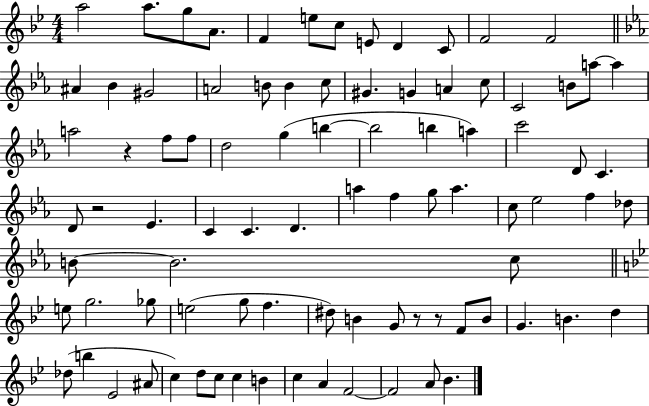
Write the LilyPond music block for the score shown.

{
  \clef treble
  \numericTimeSignature
  \time 4/4
  \key bes \major
  a''2 a''8. g''8 a'8. | f'4 e''8 c''8 e'8 d'4 c'8 | f'2 f'2 | \bar "||" \break \key ees \major ais'4 bes'4 gis'2 | a'2 b'8 b'4 c''8 | gis'4. g'4 a'4 c''8 | c'2 b'8 a''8~ a''4 | \break a''2 r4 f''8 f''8 | d''2 g''4( b''4~ | b''2 b''4 a''4) | c'''2 d'8 c'4. | \break d'8 r2 ees'4. | c'4 c'4. d'4. | a''4 f''4 g''8 a''4. | c''8 ees''2 f''4 des''8 | \break b'8~ b'2. c''8 | \bar "||" \break \key g \minor e''8 g''2. ges''8 | e''2( g''8 f''4. | dis''8) b'4 g'8 r8 r8 f'8 b'8 | g'4. b'4. d''4 | \break des''8( b''4 ees'2 ais'8 | c''4) d''8 c''8 c''4 b'4 | c''4 a'4 f'2~ | f'2 a'8 bes'4. | \break \bar "|."
}